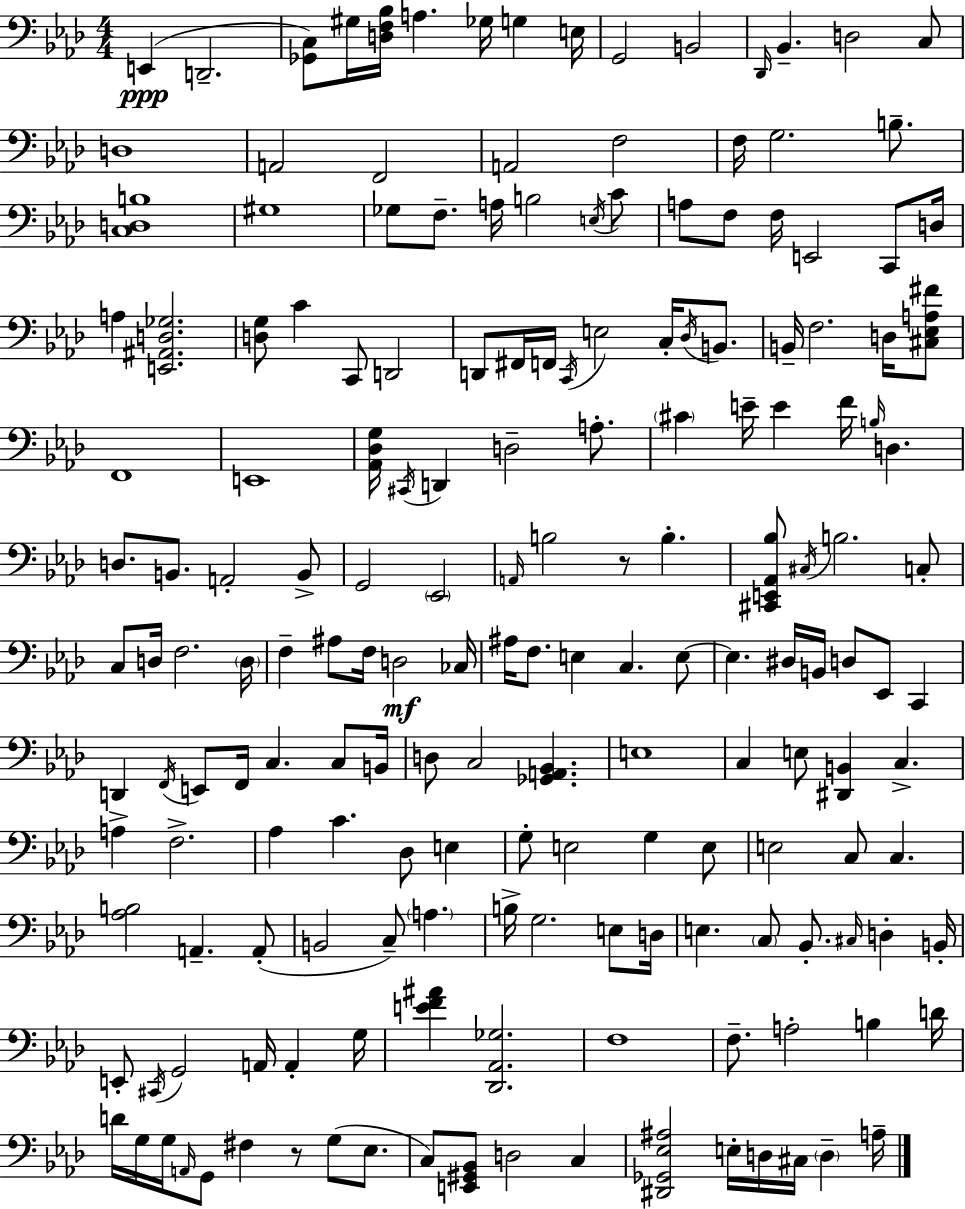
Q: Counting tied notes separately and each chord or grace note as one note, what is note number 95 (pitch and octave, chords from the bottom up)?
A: E3